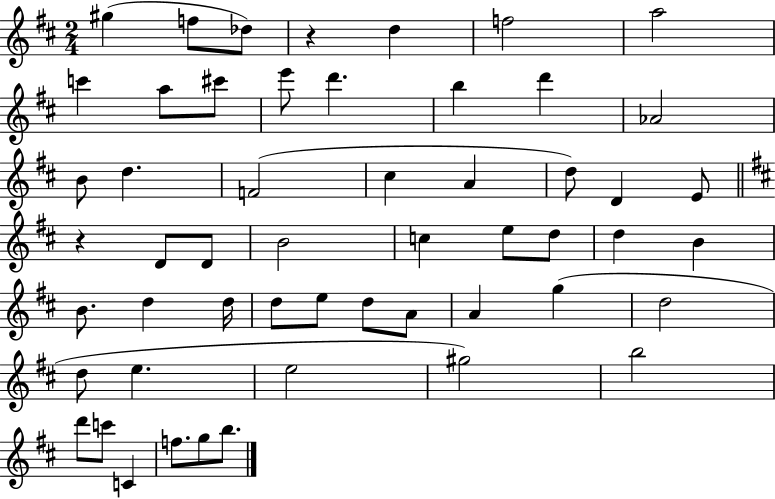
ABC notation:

X:1
T:
M:2/4
L:1/8
K:D
(^g2 =f _d) | z2 d2 | =f4 | a4 |
=c'2 a ^c' | e' d'3 | b2 d'2 | _A4 |
B d3 | (=F4 | c2 A2 | d) D2 E ||
K:D
z2 D D | B4 | =c2 e d | d2 B2 |
B3/2 d2 d/2 | d e d A | A2 (g2 | d4 |
d e3 | e4 | ^g4) | b4 |
d' =c' =C2 | =f3/2 g b3/2 |]